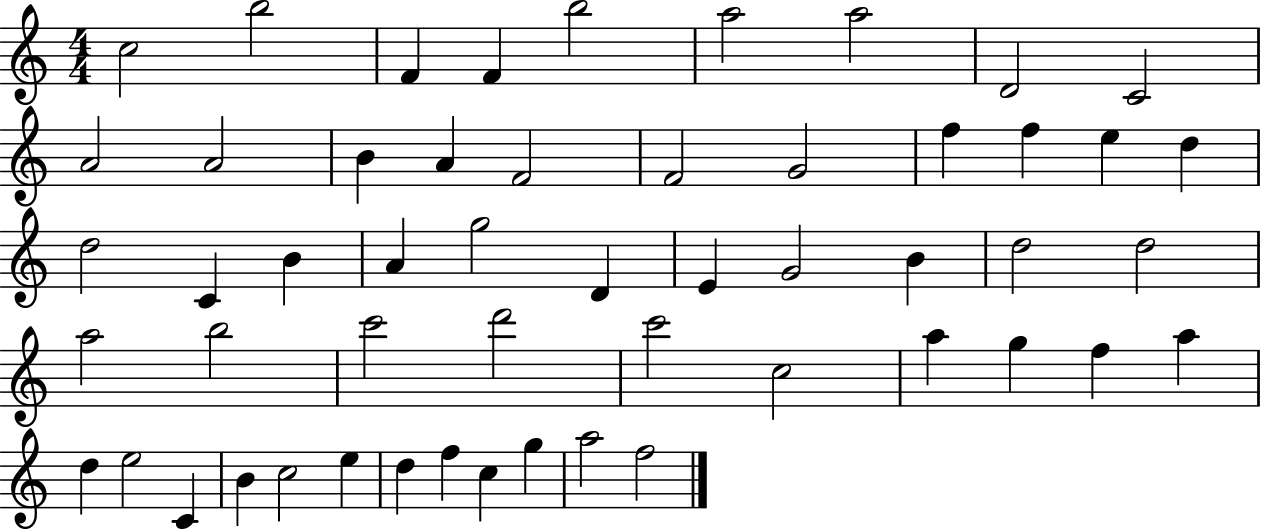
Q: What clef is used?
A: treble